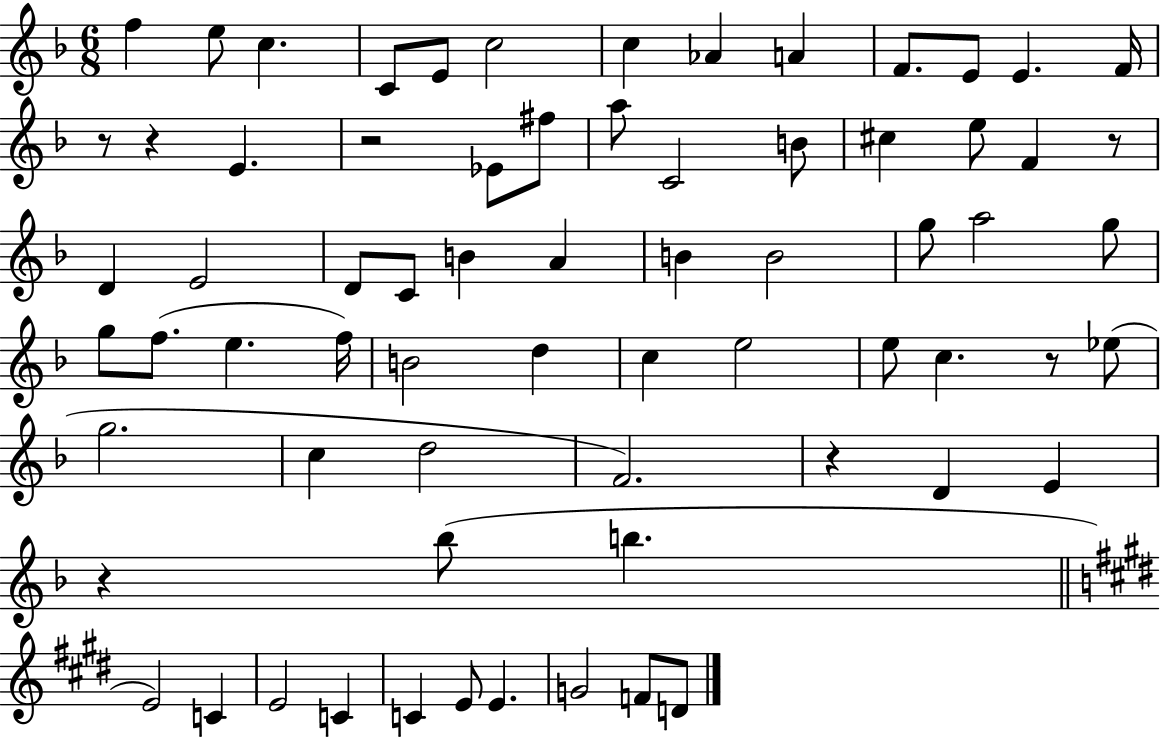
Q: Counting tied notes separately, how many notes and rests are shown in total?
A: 69